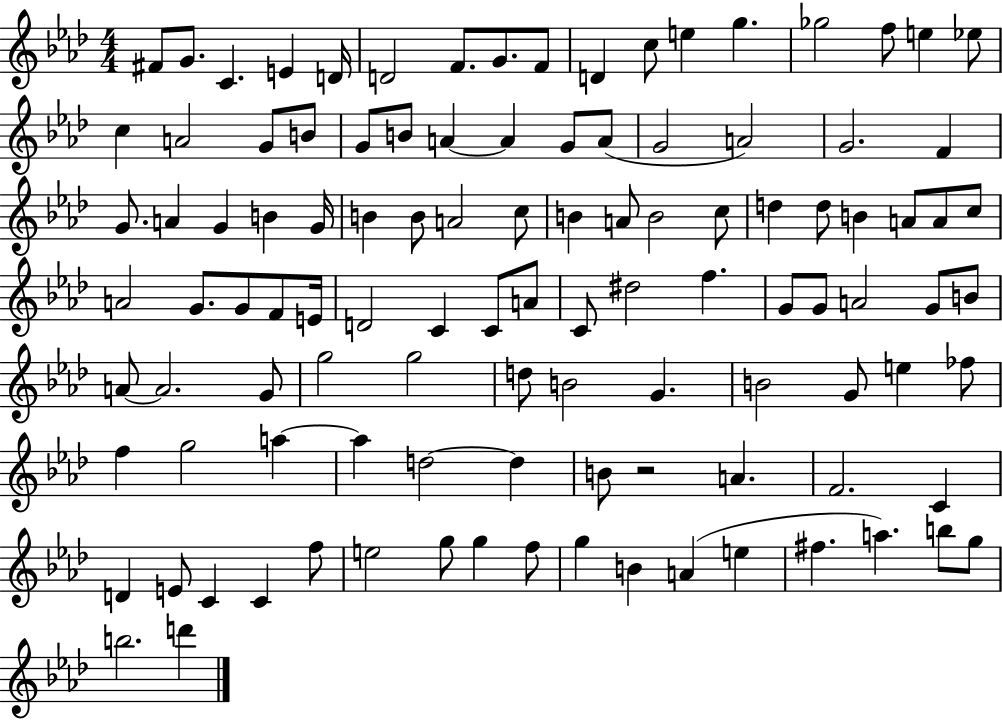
{
  \clef treble
  \numericTimeSignature
  \time 4/4
  \key aes \major
  fis'8 g'8. c'4. e'4 d'16 | d'2 f'8. g'8. f'8 | d'4 c''8 e''4 g''4. | ges''2 f''8 e''4 ees''8 | \break c''4 a'2 g'8 b'8 | g'8 b'8 a'4~ a'4 g'8 a'8( | g'2 a'2) | g'2. f'4 | \break g'8. a'4 g'4 b'4 g'16 | b'4 b'8 a'2 c''8 | b'4 a'8 b'2 c''8 | d''4 d''8 b'4 a'8 a'8 c''8 | \break a'2 g'8. g'8 f'8 e'16 | d'2 c'4 c'8 a'8 | c'8 dis''2 f''4. | g'8 g'8 a'2 g'8 b'8 | \break a'8~ a'2. g'8 | g''2 g''2 | d''8 b'2 g'4. | b'2 g'8 e''4 fes''8 | \break f''4 g''2 a''4~ | a''4 d''2~ d''4 | b'8 r2 a'4. | f'2. c'4 | \break d'4 e'8 c'4 c'4 f''8 | e''2 g''8 g''4 f''8 | g''4 b'4 a'4( e''4 | fis''4. a''4.) b''8 g''8 | \break b''2. d'''4 | \bar "|."
}